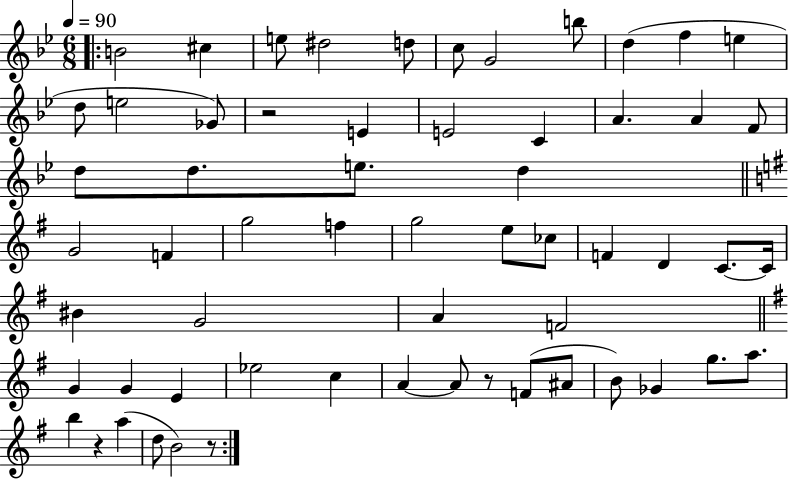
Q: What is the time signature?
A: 6/8